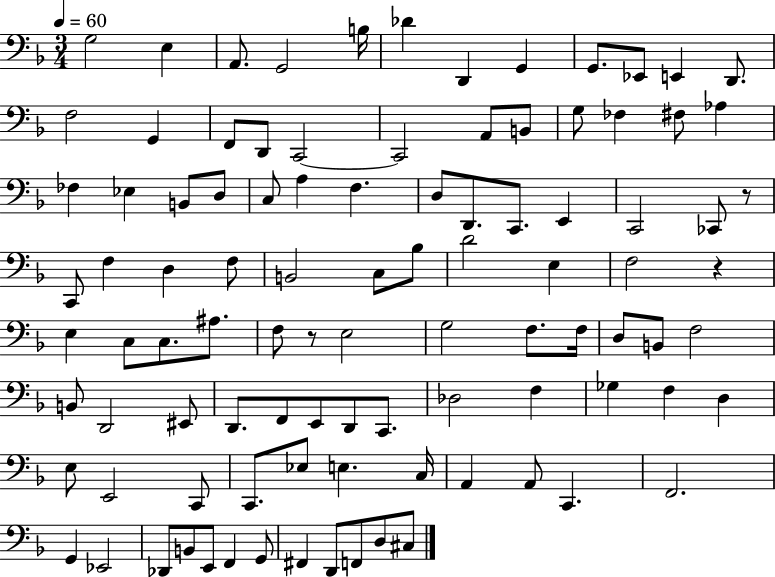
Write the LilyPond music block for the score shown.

{
  \clef bass
  \numericTimeSignature
  \time 3/4
  \key f \major
  \tempo 4 = 60
  g2 e4 | a,8. g,2 b16 | des'4 d,4 g,4 | g,8. ees,8 e,4 d,8. | \break f2 g,4 | f,8 d,8 c,2~ | c,2 a,8 b,8 | g8 fes4 fis8 aes4 | \break fes4 ees4 b,8 d8 | c8 a4 f4. | d8 d,8. c,8. e,4 | c,2 ces,8 r8 | \break c,8 f4 d4 f8 | b,2 c8 bes8 | d'2 e4 | f2 r4 | \break e4 c8 c8. ais8. | f8 r8 e2 | g2 f8. f16 | d8 b,8 f2 | \break b,8 d,2 eis,8 | d,8. f,8 e,8 d,8 c,8. | des2 f4 | ges4 f4 d4 | \break e8 e,2 c,8 | c,8. ees8 e4. c16 | a,4 a,8 c,4. | f,2. | \break g,4 ees,2 | des,8 b,8 e,8 f,4 g,8 | fis,4 d,8 f,8 d8 cis8 | \bar "|."
}